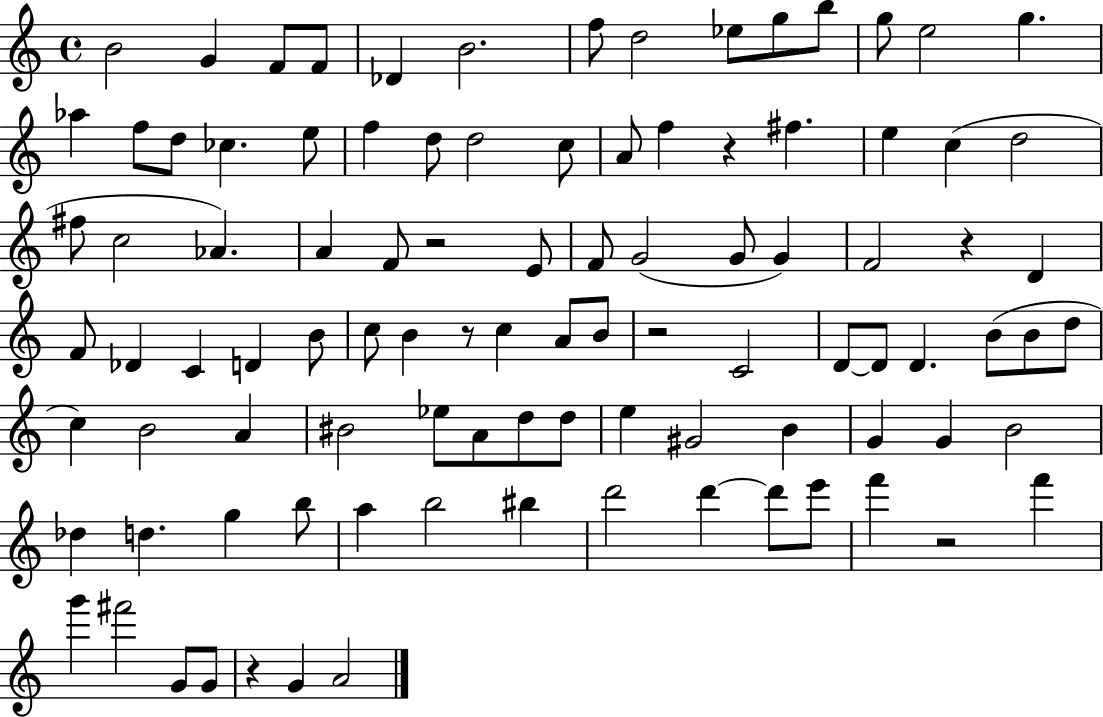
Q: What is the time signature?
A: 4/4